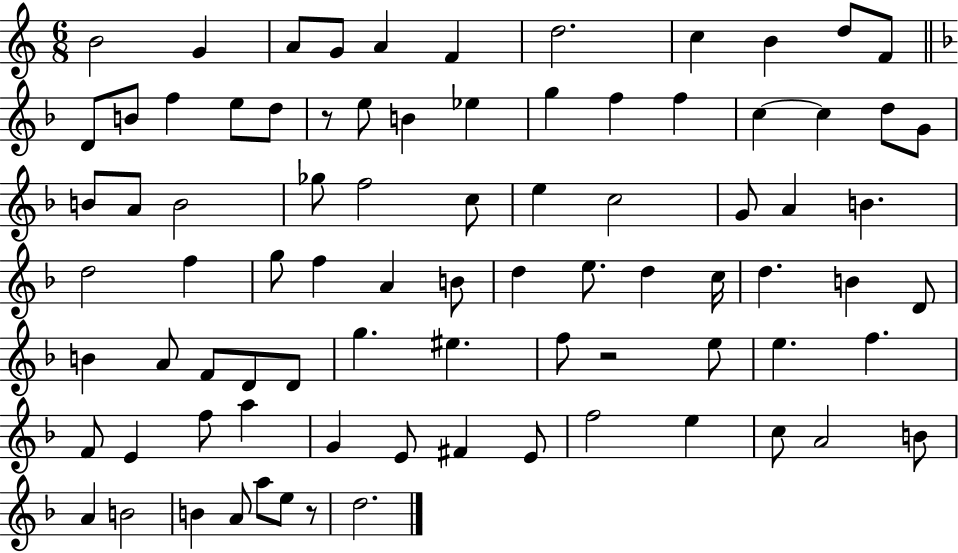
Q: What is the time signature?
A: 6/8